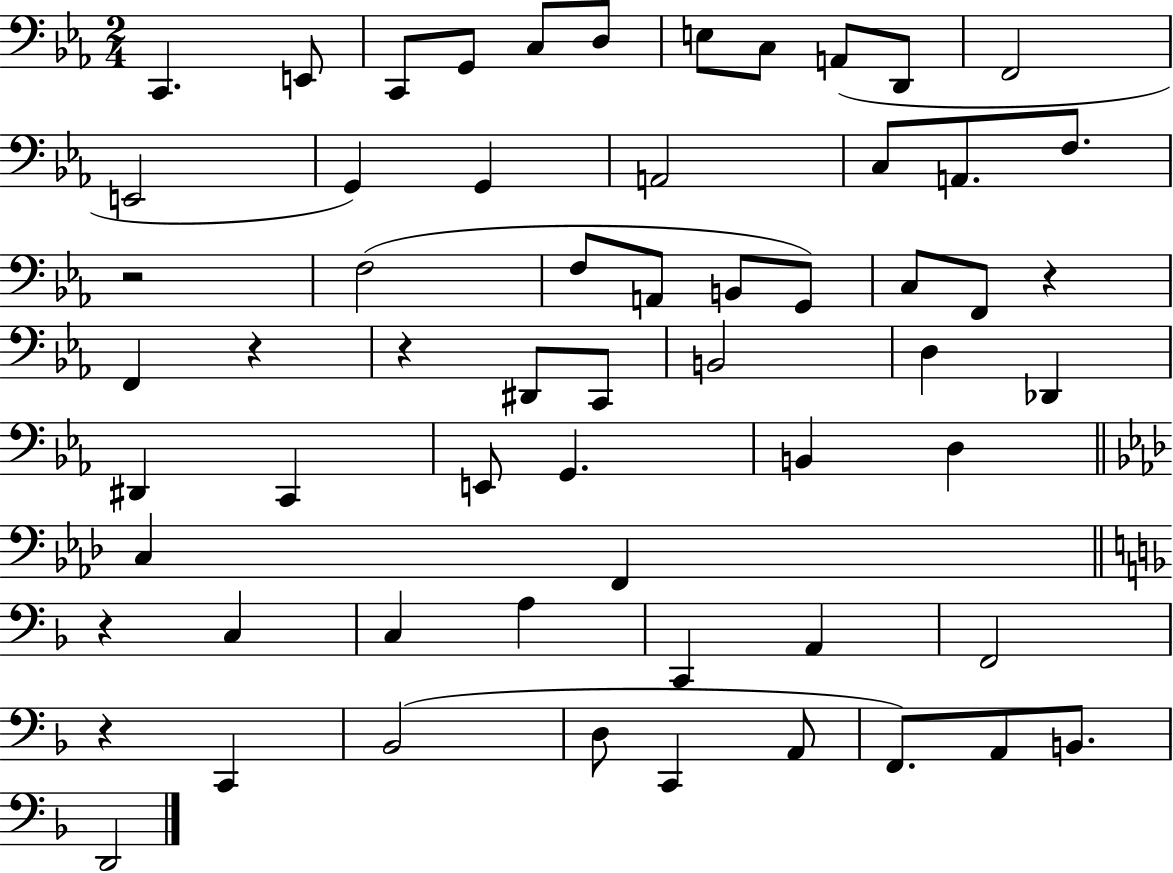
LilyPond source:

{
  \clef bass
  \numericTimeSignature
  \time 2/4
  \key ees \major
  c,4. e,8 | c,8 g,8 c8 d8 | e8 c8 a,8( d,8 | f,2 | \break e,2 | g,4) g,4 | a,2 | c8 a,8. f8. | \break r2 | f2( | f8 a,8 b,8 g,8) | c8 f,8 r4 | \break f,4 r4 | r4 dis,8 c,8 | b,2 | d4 des,4 | \break dis,4 c,4 | e,8 g,4. | b,4 d4 | \bar "||" \break \key aes \major c4 f,4 | \bar "||" \break \key f \major r4 c4 | c4 a4 | c,4 a,4 | f,2 | \break r4 c,4 | bes,2( | d8 c,4 a,8 | f,8.) a,8 b,8. | \break d,2 | \bar "|."
}